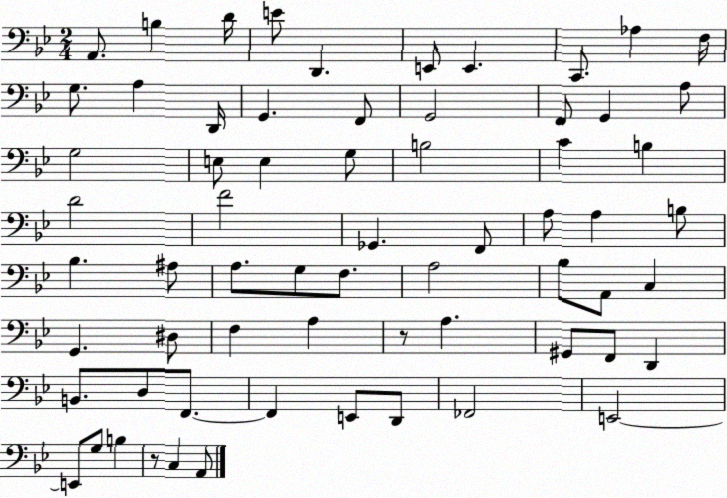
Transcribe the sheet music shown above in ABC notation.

X:1
T:
M:2/4
L:1/8
K:Bb clef=bass
A,,3/2 =B,2 D/2 | =E D,,3 | =E,, =E,,3 | C,,3/2 _A,2 F,/2 |
G,3/2 A,2 D,,/2 | G,,3 F,, | G,,4 | F,, G,,2 A, |
G,4 | =E, =E,2 G, | =B,4 | C2 =B,2 |
D4 | F4 | _G,,3 F,, | A, A,2 =B, |
B,3 ^A, | A,3/2 G, F,3/2 | A,4 | B, A,, C,2 |
G,,3 ^D, | F,2 A,2 | z A,3 | ^G,, F,, D,,2 |
=B,,3/2 D, F,,3/2- | F,,2 =E,, D,, | _F,,4 | =E,,4- |
=E,, G, =B,2 | z C,2 A,, |]